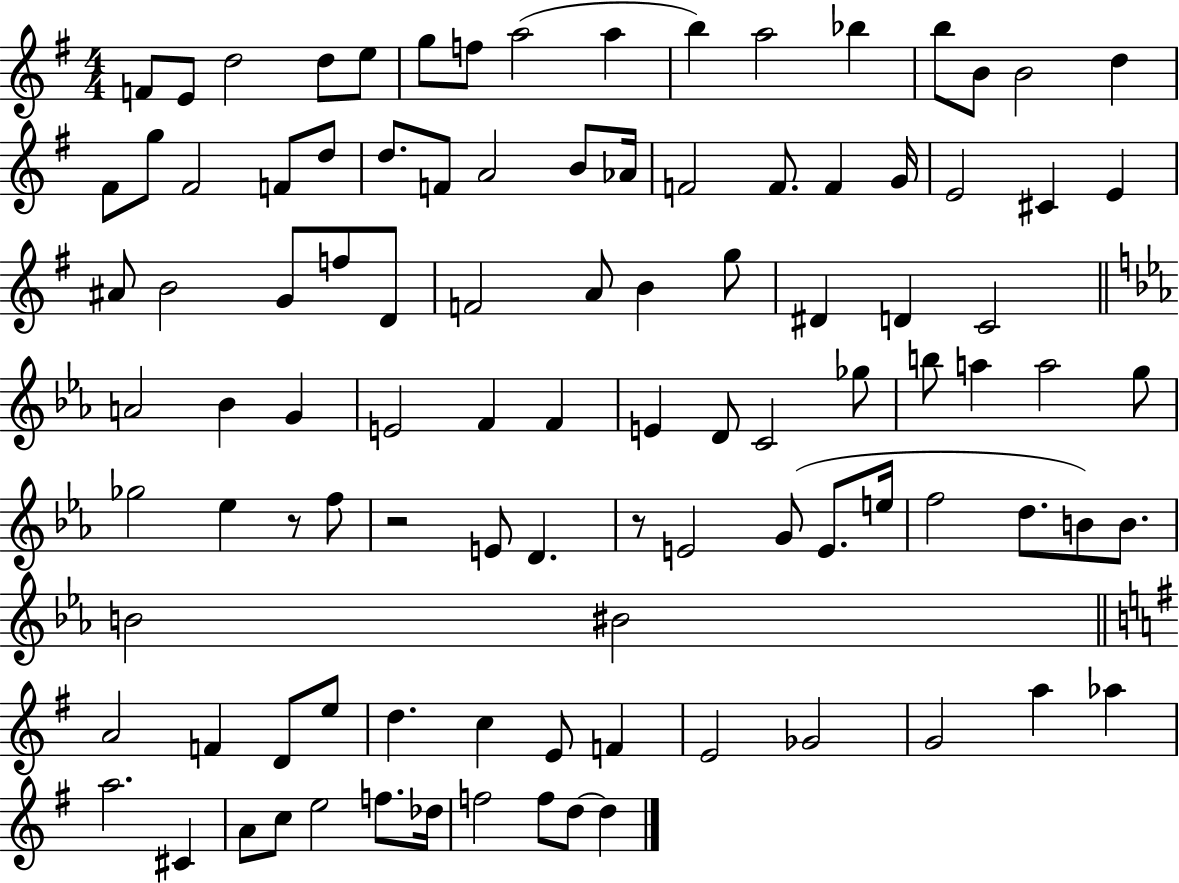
X:1
T:
M:4/4
L:1/8
K:G
=F E d4 d e | g =f (a4 a2 | b2) a4 _b2 | b B B4 d2 |
F g F4 =F d | d3/2 =F A4 B _A/2 | =F4 =F3/2 =F2 G/2 | E4 ^C2 E2 |
^A B4 G =f D | =F4 A B2 g | ^D2 =D2 C4 ||
K:Eb
=A4 B2 G2 | =E4 F2 F2 | =E2 D C4 _g | =b =a2 =a4 g |
_g4 e2 z f | z4 =E D3 | z =E4 (G =E3/2 =e/2 | f4 d3/2 =B) =B3/2 |
=B4 ^B4 ||
K:G
A4 =F2 D e | d3 c2 E =F2 | E4 _G4 | G4 a2 _a2 |
a6 ^C2 | A c e4 =f3/2 _d/2 | =f4 =f d- d2 |]